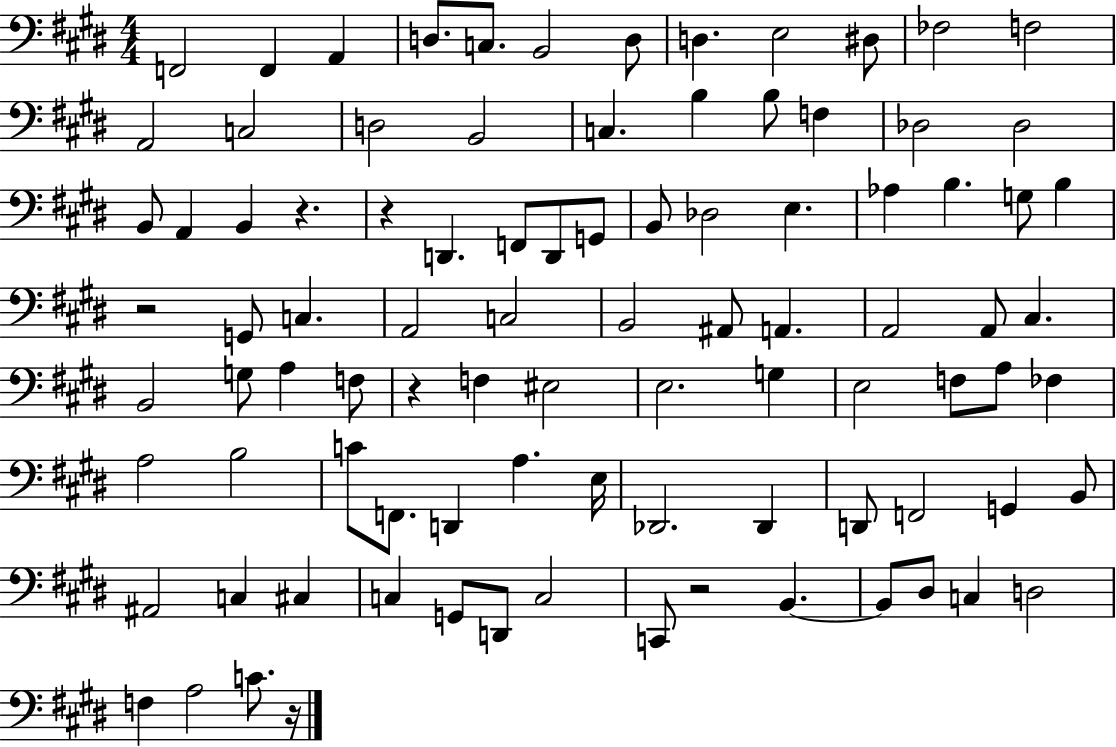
F2/h F2/q A2/q D3/e. C3/e. B2/h D3/e D3/q. E3/h D#3/e Fb3/h F3/h A2/h C3/h D3/h B2/h C3/q. B3/q B3/e F3/q Db3/h Db3/h B2/e A2/q B2/q R/q. R/q D2/q. F2/e D2/e G2/e B2/e Db3/h E3/q. Ab3/q B3/q. G3/e B3/q R/h G2/e C3/q. A2/h C3/h B2/h A#2/e A2/q. A2/h A2/e C#3/q. B2/h G3/e A3/q F3/e R/q F3/q E#3/h E3/h. G3/q E3/h F3/e A3/e Fb3/q A3/h B3/h C4/e F2/e. D2/q A3/q. E3/s Db2/h. Db2/q D2/e F2/h G2/q B2/e A#2/h C3/q C#3/q C3/q G2/e D2/e C3/h C2/e R/h B2/q. B2/e D#3/e C3/q D3/h F3/q A3/h C4/e. R/s